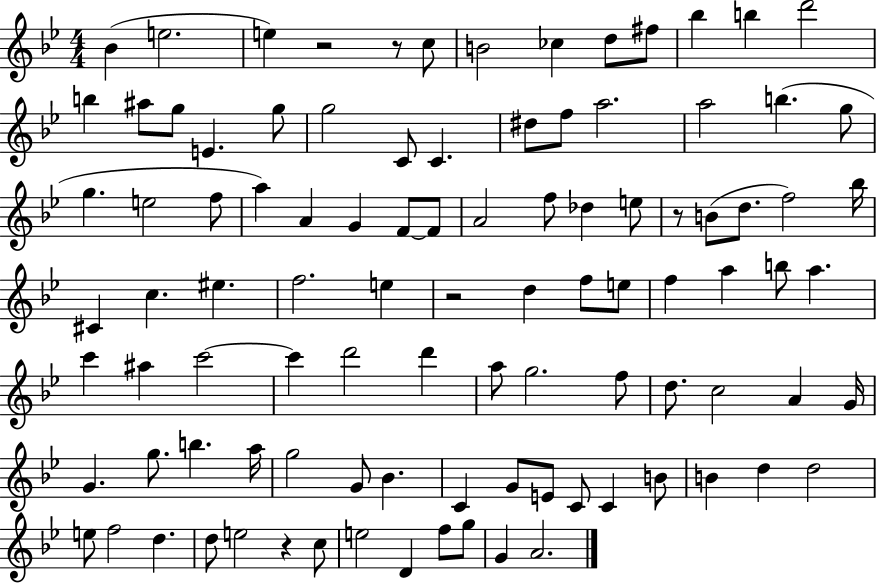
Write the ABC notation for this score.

X:1
T:
M:4/4
L:1/8
K:Bb
(B2 =e6 | =e2) z4 z c | =B4 _c2 d ^f | b2 =b2 d'4 |
=b2 ^a g =E3 g | g4 C C3 | ^d f a6 | a4 (=b3 g |
g3 =e4 f | a2) A2 G2 F- F | A4 f _d2 =e | z (=B d3/2 f4) _b/2 |
^C2 =c3 ^e3 | f6 =e2 | z4 d2 f =e | f2 a2 =b a3 |
c'2 ^a2 c'4- | c'2 d'4 d'2 | a g6 f | d3/2 c4 A2 G/2 |
G3 g3/2 =b3 a/2 | g4 G B3 | C2 G =E C C2 =B | =B2 d2 d4 |
=e f4 d3 | d =e4 z2 c | =e4 D2 f g | G2 A6 |]